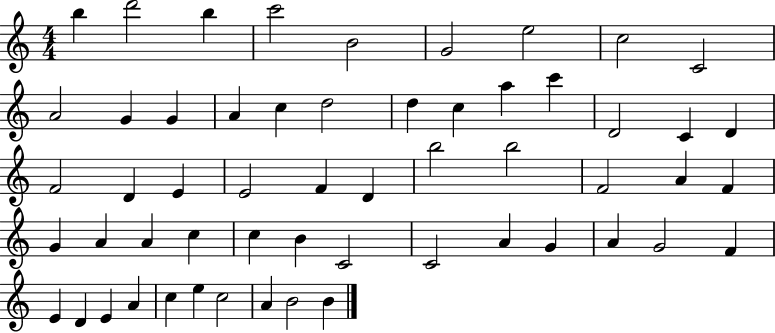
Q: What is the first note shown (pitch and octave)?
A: B5